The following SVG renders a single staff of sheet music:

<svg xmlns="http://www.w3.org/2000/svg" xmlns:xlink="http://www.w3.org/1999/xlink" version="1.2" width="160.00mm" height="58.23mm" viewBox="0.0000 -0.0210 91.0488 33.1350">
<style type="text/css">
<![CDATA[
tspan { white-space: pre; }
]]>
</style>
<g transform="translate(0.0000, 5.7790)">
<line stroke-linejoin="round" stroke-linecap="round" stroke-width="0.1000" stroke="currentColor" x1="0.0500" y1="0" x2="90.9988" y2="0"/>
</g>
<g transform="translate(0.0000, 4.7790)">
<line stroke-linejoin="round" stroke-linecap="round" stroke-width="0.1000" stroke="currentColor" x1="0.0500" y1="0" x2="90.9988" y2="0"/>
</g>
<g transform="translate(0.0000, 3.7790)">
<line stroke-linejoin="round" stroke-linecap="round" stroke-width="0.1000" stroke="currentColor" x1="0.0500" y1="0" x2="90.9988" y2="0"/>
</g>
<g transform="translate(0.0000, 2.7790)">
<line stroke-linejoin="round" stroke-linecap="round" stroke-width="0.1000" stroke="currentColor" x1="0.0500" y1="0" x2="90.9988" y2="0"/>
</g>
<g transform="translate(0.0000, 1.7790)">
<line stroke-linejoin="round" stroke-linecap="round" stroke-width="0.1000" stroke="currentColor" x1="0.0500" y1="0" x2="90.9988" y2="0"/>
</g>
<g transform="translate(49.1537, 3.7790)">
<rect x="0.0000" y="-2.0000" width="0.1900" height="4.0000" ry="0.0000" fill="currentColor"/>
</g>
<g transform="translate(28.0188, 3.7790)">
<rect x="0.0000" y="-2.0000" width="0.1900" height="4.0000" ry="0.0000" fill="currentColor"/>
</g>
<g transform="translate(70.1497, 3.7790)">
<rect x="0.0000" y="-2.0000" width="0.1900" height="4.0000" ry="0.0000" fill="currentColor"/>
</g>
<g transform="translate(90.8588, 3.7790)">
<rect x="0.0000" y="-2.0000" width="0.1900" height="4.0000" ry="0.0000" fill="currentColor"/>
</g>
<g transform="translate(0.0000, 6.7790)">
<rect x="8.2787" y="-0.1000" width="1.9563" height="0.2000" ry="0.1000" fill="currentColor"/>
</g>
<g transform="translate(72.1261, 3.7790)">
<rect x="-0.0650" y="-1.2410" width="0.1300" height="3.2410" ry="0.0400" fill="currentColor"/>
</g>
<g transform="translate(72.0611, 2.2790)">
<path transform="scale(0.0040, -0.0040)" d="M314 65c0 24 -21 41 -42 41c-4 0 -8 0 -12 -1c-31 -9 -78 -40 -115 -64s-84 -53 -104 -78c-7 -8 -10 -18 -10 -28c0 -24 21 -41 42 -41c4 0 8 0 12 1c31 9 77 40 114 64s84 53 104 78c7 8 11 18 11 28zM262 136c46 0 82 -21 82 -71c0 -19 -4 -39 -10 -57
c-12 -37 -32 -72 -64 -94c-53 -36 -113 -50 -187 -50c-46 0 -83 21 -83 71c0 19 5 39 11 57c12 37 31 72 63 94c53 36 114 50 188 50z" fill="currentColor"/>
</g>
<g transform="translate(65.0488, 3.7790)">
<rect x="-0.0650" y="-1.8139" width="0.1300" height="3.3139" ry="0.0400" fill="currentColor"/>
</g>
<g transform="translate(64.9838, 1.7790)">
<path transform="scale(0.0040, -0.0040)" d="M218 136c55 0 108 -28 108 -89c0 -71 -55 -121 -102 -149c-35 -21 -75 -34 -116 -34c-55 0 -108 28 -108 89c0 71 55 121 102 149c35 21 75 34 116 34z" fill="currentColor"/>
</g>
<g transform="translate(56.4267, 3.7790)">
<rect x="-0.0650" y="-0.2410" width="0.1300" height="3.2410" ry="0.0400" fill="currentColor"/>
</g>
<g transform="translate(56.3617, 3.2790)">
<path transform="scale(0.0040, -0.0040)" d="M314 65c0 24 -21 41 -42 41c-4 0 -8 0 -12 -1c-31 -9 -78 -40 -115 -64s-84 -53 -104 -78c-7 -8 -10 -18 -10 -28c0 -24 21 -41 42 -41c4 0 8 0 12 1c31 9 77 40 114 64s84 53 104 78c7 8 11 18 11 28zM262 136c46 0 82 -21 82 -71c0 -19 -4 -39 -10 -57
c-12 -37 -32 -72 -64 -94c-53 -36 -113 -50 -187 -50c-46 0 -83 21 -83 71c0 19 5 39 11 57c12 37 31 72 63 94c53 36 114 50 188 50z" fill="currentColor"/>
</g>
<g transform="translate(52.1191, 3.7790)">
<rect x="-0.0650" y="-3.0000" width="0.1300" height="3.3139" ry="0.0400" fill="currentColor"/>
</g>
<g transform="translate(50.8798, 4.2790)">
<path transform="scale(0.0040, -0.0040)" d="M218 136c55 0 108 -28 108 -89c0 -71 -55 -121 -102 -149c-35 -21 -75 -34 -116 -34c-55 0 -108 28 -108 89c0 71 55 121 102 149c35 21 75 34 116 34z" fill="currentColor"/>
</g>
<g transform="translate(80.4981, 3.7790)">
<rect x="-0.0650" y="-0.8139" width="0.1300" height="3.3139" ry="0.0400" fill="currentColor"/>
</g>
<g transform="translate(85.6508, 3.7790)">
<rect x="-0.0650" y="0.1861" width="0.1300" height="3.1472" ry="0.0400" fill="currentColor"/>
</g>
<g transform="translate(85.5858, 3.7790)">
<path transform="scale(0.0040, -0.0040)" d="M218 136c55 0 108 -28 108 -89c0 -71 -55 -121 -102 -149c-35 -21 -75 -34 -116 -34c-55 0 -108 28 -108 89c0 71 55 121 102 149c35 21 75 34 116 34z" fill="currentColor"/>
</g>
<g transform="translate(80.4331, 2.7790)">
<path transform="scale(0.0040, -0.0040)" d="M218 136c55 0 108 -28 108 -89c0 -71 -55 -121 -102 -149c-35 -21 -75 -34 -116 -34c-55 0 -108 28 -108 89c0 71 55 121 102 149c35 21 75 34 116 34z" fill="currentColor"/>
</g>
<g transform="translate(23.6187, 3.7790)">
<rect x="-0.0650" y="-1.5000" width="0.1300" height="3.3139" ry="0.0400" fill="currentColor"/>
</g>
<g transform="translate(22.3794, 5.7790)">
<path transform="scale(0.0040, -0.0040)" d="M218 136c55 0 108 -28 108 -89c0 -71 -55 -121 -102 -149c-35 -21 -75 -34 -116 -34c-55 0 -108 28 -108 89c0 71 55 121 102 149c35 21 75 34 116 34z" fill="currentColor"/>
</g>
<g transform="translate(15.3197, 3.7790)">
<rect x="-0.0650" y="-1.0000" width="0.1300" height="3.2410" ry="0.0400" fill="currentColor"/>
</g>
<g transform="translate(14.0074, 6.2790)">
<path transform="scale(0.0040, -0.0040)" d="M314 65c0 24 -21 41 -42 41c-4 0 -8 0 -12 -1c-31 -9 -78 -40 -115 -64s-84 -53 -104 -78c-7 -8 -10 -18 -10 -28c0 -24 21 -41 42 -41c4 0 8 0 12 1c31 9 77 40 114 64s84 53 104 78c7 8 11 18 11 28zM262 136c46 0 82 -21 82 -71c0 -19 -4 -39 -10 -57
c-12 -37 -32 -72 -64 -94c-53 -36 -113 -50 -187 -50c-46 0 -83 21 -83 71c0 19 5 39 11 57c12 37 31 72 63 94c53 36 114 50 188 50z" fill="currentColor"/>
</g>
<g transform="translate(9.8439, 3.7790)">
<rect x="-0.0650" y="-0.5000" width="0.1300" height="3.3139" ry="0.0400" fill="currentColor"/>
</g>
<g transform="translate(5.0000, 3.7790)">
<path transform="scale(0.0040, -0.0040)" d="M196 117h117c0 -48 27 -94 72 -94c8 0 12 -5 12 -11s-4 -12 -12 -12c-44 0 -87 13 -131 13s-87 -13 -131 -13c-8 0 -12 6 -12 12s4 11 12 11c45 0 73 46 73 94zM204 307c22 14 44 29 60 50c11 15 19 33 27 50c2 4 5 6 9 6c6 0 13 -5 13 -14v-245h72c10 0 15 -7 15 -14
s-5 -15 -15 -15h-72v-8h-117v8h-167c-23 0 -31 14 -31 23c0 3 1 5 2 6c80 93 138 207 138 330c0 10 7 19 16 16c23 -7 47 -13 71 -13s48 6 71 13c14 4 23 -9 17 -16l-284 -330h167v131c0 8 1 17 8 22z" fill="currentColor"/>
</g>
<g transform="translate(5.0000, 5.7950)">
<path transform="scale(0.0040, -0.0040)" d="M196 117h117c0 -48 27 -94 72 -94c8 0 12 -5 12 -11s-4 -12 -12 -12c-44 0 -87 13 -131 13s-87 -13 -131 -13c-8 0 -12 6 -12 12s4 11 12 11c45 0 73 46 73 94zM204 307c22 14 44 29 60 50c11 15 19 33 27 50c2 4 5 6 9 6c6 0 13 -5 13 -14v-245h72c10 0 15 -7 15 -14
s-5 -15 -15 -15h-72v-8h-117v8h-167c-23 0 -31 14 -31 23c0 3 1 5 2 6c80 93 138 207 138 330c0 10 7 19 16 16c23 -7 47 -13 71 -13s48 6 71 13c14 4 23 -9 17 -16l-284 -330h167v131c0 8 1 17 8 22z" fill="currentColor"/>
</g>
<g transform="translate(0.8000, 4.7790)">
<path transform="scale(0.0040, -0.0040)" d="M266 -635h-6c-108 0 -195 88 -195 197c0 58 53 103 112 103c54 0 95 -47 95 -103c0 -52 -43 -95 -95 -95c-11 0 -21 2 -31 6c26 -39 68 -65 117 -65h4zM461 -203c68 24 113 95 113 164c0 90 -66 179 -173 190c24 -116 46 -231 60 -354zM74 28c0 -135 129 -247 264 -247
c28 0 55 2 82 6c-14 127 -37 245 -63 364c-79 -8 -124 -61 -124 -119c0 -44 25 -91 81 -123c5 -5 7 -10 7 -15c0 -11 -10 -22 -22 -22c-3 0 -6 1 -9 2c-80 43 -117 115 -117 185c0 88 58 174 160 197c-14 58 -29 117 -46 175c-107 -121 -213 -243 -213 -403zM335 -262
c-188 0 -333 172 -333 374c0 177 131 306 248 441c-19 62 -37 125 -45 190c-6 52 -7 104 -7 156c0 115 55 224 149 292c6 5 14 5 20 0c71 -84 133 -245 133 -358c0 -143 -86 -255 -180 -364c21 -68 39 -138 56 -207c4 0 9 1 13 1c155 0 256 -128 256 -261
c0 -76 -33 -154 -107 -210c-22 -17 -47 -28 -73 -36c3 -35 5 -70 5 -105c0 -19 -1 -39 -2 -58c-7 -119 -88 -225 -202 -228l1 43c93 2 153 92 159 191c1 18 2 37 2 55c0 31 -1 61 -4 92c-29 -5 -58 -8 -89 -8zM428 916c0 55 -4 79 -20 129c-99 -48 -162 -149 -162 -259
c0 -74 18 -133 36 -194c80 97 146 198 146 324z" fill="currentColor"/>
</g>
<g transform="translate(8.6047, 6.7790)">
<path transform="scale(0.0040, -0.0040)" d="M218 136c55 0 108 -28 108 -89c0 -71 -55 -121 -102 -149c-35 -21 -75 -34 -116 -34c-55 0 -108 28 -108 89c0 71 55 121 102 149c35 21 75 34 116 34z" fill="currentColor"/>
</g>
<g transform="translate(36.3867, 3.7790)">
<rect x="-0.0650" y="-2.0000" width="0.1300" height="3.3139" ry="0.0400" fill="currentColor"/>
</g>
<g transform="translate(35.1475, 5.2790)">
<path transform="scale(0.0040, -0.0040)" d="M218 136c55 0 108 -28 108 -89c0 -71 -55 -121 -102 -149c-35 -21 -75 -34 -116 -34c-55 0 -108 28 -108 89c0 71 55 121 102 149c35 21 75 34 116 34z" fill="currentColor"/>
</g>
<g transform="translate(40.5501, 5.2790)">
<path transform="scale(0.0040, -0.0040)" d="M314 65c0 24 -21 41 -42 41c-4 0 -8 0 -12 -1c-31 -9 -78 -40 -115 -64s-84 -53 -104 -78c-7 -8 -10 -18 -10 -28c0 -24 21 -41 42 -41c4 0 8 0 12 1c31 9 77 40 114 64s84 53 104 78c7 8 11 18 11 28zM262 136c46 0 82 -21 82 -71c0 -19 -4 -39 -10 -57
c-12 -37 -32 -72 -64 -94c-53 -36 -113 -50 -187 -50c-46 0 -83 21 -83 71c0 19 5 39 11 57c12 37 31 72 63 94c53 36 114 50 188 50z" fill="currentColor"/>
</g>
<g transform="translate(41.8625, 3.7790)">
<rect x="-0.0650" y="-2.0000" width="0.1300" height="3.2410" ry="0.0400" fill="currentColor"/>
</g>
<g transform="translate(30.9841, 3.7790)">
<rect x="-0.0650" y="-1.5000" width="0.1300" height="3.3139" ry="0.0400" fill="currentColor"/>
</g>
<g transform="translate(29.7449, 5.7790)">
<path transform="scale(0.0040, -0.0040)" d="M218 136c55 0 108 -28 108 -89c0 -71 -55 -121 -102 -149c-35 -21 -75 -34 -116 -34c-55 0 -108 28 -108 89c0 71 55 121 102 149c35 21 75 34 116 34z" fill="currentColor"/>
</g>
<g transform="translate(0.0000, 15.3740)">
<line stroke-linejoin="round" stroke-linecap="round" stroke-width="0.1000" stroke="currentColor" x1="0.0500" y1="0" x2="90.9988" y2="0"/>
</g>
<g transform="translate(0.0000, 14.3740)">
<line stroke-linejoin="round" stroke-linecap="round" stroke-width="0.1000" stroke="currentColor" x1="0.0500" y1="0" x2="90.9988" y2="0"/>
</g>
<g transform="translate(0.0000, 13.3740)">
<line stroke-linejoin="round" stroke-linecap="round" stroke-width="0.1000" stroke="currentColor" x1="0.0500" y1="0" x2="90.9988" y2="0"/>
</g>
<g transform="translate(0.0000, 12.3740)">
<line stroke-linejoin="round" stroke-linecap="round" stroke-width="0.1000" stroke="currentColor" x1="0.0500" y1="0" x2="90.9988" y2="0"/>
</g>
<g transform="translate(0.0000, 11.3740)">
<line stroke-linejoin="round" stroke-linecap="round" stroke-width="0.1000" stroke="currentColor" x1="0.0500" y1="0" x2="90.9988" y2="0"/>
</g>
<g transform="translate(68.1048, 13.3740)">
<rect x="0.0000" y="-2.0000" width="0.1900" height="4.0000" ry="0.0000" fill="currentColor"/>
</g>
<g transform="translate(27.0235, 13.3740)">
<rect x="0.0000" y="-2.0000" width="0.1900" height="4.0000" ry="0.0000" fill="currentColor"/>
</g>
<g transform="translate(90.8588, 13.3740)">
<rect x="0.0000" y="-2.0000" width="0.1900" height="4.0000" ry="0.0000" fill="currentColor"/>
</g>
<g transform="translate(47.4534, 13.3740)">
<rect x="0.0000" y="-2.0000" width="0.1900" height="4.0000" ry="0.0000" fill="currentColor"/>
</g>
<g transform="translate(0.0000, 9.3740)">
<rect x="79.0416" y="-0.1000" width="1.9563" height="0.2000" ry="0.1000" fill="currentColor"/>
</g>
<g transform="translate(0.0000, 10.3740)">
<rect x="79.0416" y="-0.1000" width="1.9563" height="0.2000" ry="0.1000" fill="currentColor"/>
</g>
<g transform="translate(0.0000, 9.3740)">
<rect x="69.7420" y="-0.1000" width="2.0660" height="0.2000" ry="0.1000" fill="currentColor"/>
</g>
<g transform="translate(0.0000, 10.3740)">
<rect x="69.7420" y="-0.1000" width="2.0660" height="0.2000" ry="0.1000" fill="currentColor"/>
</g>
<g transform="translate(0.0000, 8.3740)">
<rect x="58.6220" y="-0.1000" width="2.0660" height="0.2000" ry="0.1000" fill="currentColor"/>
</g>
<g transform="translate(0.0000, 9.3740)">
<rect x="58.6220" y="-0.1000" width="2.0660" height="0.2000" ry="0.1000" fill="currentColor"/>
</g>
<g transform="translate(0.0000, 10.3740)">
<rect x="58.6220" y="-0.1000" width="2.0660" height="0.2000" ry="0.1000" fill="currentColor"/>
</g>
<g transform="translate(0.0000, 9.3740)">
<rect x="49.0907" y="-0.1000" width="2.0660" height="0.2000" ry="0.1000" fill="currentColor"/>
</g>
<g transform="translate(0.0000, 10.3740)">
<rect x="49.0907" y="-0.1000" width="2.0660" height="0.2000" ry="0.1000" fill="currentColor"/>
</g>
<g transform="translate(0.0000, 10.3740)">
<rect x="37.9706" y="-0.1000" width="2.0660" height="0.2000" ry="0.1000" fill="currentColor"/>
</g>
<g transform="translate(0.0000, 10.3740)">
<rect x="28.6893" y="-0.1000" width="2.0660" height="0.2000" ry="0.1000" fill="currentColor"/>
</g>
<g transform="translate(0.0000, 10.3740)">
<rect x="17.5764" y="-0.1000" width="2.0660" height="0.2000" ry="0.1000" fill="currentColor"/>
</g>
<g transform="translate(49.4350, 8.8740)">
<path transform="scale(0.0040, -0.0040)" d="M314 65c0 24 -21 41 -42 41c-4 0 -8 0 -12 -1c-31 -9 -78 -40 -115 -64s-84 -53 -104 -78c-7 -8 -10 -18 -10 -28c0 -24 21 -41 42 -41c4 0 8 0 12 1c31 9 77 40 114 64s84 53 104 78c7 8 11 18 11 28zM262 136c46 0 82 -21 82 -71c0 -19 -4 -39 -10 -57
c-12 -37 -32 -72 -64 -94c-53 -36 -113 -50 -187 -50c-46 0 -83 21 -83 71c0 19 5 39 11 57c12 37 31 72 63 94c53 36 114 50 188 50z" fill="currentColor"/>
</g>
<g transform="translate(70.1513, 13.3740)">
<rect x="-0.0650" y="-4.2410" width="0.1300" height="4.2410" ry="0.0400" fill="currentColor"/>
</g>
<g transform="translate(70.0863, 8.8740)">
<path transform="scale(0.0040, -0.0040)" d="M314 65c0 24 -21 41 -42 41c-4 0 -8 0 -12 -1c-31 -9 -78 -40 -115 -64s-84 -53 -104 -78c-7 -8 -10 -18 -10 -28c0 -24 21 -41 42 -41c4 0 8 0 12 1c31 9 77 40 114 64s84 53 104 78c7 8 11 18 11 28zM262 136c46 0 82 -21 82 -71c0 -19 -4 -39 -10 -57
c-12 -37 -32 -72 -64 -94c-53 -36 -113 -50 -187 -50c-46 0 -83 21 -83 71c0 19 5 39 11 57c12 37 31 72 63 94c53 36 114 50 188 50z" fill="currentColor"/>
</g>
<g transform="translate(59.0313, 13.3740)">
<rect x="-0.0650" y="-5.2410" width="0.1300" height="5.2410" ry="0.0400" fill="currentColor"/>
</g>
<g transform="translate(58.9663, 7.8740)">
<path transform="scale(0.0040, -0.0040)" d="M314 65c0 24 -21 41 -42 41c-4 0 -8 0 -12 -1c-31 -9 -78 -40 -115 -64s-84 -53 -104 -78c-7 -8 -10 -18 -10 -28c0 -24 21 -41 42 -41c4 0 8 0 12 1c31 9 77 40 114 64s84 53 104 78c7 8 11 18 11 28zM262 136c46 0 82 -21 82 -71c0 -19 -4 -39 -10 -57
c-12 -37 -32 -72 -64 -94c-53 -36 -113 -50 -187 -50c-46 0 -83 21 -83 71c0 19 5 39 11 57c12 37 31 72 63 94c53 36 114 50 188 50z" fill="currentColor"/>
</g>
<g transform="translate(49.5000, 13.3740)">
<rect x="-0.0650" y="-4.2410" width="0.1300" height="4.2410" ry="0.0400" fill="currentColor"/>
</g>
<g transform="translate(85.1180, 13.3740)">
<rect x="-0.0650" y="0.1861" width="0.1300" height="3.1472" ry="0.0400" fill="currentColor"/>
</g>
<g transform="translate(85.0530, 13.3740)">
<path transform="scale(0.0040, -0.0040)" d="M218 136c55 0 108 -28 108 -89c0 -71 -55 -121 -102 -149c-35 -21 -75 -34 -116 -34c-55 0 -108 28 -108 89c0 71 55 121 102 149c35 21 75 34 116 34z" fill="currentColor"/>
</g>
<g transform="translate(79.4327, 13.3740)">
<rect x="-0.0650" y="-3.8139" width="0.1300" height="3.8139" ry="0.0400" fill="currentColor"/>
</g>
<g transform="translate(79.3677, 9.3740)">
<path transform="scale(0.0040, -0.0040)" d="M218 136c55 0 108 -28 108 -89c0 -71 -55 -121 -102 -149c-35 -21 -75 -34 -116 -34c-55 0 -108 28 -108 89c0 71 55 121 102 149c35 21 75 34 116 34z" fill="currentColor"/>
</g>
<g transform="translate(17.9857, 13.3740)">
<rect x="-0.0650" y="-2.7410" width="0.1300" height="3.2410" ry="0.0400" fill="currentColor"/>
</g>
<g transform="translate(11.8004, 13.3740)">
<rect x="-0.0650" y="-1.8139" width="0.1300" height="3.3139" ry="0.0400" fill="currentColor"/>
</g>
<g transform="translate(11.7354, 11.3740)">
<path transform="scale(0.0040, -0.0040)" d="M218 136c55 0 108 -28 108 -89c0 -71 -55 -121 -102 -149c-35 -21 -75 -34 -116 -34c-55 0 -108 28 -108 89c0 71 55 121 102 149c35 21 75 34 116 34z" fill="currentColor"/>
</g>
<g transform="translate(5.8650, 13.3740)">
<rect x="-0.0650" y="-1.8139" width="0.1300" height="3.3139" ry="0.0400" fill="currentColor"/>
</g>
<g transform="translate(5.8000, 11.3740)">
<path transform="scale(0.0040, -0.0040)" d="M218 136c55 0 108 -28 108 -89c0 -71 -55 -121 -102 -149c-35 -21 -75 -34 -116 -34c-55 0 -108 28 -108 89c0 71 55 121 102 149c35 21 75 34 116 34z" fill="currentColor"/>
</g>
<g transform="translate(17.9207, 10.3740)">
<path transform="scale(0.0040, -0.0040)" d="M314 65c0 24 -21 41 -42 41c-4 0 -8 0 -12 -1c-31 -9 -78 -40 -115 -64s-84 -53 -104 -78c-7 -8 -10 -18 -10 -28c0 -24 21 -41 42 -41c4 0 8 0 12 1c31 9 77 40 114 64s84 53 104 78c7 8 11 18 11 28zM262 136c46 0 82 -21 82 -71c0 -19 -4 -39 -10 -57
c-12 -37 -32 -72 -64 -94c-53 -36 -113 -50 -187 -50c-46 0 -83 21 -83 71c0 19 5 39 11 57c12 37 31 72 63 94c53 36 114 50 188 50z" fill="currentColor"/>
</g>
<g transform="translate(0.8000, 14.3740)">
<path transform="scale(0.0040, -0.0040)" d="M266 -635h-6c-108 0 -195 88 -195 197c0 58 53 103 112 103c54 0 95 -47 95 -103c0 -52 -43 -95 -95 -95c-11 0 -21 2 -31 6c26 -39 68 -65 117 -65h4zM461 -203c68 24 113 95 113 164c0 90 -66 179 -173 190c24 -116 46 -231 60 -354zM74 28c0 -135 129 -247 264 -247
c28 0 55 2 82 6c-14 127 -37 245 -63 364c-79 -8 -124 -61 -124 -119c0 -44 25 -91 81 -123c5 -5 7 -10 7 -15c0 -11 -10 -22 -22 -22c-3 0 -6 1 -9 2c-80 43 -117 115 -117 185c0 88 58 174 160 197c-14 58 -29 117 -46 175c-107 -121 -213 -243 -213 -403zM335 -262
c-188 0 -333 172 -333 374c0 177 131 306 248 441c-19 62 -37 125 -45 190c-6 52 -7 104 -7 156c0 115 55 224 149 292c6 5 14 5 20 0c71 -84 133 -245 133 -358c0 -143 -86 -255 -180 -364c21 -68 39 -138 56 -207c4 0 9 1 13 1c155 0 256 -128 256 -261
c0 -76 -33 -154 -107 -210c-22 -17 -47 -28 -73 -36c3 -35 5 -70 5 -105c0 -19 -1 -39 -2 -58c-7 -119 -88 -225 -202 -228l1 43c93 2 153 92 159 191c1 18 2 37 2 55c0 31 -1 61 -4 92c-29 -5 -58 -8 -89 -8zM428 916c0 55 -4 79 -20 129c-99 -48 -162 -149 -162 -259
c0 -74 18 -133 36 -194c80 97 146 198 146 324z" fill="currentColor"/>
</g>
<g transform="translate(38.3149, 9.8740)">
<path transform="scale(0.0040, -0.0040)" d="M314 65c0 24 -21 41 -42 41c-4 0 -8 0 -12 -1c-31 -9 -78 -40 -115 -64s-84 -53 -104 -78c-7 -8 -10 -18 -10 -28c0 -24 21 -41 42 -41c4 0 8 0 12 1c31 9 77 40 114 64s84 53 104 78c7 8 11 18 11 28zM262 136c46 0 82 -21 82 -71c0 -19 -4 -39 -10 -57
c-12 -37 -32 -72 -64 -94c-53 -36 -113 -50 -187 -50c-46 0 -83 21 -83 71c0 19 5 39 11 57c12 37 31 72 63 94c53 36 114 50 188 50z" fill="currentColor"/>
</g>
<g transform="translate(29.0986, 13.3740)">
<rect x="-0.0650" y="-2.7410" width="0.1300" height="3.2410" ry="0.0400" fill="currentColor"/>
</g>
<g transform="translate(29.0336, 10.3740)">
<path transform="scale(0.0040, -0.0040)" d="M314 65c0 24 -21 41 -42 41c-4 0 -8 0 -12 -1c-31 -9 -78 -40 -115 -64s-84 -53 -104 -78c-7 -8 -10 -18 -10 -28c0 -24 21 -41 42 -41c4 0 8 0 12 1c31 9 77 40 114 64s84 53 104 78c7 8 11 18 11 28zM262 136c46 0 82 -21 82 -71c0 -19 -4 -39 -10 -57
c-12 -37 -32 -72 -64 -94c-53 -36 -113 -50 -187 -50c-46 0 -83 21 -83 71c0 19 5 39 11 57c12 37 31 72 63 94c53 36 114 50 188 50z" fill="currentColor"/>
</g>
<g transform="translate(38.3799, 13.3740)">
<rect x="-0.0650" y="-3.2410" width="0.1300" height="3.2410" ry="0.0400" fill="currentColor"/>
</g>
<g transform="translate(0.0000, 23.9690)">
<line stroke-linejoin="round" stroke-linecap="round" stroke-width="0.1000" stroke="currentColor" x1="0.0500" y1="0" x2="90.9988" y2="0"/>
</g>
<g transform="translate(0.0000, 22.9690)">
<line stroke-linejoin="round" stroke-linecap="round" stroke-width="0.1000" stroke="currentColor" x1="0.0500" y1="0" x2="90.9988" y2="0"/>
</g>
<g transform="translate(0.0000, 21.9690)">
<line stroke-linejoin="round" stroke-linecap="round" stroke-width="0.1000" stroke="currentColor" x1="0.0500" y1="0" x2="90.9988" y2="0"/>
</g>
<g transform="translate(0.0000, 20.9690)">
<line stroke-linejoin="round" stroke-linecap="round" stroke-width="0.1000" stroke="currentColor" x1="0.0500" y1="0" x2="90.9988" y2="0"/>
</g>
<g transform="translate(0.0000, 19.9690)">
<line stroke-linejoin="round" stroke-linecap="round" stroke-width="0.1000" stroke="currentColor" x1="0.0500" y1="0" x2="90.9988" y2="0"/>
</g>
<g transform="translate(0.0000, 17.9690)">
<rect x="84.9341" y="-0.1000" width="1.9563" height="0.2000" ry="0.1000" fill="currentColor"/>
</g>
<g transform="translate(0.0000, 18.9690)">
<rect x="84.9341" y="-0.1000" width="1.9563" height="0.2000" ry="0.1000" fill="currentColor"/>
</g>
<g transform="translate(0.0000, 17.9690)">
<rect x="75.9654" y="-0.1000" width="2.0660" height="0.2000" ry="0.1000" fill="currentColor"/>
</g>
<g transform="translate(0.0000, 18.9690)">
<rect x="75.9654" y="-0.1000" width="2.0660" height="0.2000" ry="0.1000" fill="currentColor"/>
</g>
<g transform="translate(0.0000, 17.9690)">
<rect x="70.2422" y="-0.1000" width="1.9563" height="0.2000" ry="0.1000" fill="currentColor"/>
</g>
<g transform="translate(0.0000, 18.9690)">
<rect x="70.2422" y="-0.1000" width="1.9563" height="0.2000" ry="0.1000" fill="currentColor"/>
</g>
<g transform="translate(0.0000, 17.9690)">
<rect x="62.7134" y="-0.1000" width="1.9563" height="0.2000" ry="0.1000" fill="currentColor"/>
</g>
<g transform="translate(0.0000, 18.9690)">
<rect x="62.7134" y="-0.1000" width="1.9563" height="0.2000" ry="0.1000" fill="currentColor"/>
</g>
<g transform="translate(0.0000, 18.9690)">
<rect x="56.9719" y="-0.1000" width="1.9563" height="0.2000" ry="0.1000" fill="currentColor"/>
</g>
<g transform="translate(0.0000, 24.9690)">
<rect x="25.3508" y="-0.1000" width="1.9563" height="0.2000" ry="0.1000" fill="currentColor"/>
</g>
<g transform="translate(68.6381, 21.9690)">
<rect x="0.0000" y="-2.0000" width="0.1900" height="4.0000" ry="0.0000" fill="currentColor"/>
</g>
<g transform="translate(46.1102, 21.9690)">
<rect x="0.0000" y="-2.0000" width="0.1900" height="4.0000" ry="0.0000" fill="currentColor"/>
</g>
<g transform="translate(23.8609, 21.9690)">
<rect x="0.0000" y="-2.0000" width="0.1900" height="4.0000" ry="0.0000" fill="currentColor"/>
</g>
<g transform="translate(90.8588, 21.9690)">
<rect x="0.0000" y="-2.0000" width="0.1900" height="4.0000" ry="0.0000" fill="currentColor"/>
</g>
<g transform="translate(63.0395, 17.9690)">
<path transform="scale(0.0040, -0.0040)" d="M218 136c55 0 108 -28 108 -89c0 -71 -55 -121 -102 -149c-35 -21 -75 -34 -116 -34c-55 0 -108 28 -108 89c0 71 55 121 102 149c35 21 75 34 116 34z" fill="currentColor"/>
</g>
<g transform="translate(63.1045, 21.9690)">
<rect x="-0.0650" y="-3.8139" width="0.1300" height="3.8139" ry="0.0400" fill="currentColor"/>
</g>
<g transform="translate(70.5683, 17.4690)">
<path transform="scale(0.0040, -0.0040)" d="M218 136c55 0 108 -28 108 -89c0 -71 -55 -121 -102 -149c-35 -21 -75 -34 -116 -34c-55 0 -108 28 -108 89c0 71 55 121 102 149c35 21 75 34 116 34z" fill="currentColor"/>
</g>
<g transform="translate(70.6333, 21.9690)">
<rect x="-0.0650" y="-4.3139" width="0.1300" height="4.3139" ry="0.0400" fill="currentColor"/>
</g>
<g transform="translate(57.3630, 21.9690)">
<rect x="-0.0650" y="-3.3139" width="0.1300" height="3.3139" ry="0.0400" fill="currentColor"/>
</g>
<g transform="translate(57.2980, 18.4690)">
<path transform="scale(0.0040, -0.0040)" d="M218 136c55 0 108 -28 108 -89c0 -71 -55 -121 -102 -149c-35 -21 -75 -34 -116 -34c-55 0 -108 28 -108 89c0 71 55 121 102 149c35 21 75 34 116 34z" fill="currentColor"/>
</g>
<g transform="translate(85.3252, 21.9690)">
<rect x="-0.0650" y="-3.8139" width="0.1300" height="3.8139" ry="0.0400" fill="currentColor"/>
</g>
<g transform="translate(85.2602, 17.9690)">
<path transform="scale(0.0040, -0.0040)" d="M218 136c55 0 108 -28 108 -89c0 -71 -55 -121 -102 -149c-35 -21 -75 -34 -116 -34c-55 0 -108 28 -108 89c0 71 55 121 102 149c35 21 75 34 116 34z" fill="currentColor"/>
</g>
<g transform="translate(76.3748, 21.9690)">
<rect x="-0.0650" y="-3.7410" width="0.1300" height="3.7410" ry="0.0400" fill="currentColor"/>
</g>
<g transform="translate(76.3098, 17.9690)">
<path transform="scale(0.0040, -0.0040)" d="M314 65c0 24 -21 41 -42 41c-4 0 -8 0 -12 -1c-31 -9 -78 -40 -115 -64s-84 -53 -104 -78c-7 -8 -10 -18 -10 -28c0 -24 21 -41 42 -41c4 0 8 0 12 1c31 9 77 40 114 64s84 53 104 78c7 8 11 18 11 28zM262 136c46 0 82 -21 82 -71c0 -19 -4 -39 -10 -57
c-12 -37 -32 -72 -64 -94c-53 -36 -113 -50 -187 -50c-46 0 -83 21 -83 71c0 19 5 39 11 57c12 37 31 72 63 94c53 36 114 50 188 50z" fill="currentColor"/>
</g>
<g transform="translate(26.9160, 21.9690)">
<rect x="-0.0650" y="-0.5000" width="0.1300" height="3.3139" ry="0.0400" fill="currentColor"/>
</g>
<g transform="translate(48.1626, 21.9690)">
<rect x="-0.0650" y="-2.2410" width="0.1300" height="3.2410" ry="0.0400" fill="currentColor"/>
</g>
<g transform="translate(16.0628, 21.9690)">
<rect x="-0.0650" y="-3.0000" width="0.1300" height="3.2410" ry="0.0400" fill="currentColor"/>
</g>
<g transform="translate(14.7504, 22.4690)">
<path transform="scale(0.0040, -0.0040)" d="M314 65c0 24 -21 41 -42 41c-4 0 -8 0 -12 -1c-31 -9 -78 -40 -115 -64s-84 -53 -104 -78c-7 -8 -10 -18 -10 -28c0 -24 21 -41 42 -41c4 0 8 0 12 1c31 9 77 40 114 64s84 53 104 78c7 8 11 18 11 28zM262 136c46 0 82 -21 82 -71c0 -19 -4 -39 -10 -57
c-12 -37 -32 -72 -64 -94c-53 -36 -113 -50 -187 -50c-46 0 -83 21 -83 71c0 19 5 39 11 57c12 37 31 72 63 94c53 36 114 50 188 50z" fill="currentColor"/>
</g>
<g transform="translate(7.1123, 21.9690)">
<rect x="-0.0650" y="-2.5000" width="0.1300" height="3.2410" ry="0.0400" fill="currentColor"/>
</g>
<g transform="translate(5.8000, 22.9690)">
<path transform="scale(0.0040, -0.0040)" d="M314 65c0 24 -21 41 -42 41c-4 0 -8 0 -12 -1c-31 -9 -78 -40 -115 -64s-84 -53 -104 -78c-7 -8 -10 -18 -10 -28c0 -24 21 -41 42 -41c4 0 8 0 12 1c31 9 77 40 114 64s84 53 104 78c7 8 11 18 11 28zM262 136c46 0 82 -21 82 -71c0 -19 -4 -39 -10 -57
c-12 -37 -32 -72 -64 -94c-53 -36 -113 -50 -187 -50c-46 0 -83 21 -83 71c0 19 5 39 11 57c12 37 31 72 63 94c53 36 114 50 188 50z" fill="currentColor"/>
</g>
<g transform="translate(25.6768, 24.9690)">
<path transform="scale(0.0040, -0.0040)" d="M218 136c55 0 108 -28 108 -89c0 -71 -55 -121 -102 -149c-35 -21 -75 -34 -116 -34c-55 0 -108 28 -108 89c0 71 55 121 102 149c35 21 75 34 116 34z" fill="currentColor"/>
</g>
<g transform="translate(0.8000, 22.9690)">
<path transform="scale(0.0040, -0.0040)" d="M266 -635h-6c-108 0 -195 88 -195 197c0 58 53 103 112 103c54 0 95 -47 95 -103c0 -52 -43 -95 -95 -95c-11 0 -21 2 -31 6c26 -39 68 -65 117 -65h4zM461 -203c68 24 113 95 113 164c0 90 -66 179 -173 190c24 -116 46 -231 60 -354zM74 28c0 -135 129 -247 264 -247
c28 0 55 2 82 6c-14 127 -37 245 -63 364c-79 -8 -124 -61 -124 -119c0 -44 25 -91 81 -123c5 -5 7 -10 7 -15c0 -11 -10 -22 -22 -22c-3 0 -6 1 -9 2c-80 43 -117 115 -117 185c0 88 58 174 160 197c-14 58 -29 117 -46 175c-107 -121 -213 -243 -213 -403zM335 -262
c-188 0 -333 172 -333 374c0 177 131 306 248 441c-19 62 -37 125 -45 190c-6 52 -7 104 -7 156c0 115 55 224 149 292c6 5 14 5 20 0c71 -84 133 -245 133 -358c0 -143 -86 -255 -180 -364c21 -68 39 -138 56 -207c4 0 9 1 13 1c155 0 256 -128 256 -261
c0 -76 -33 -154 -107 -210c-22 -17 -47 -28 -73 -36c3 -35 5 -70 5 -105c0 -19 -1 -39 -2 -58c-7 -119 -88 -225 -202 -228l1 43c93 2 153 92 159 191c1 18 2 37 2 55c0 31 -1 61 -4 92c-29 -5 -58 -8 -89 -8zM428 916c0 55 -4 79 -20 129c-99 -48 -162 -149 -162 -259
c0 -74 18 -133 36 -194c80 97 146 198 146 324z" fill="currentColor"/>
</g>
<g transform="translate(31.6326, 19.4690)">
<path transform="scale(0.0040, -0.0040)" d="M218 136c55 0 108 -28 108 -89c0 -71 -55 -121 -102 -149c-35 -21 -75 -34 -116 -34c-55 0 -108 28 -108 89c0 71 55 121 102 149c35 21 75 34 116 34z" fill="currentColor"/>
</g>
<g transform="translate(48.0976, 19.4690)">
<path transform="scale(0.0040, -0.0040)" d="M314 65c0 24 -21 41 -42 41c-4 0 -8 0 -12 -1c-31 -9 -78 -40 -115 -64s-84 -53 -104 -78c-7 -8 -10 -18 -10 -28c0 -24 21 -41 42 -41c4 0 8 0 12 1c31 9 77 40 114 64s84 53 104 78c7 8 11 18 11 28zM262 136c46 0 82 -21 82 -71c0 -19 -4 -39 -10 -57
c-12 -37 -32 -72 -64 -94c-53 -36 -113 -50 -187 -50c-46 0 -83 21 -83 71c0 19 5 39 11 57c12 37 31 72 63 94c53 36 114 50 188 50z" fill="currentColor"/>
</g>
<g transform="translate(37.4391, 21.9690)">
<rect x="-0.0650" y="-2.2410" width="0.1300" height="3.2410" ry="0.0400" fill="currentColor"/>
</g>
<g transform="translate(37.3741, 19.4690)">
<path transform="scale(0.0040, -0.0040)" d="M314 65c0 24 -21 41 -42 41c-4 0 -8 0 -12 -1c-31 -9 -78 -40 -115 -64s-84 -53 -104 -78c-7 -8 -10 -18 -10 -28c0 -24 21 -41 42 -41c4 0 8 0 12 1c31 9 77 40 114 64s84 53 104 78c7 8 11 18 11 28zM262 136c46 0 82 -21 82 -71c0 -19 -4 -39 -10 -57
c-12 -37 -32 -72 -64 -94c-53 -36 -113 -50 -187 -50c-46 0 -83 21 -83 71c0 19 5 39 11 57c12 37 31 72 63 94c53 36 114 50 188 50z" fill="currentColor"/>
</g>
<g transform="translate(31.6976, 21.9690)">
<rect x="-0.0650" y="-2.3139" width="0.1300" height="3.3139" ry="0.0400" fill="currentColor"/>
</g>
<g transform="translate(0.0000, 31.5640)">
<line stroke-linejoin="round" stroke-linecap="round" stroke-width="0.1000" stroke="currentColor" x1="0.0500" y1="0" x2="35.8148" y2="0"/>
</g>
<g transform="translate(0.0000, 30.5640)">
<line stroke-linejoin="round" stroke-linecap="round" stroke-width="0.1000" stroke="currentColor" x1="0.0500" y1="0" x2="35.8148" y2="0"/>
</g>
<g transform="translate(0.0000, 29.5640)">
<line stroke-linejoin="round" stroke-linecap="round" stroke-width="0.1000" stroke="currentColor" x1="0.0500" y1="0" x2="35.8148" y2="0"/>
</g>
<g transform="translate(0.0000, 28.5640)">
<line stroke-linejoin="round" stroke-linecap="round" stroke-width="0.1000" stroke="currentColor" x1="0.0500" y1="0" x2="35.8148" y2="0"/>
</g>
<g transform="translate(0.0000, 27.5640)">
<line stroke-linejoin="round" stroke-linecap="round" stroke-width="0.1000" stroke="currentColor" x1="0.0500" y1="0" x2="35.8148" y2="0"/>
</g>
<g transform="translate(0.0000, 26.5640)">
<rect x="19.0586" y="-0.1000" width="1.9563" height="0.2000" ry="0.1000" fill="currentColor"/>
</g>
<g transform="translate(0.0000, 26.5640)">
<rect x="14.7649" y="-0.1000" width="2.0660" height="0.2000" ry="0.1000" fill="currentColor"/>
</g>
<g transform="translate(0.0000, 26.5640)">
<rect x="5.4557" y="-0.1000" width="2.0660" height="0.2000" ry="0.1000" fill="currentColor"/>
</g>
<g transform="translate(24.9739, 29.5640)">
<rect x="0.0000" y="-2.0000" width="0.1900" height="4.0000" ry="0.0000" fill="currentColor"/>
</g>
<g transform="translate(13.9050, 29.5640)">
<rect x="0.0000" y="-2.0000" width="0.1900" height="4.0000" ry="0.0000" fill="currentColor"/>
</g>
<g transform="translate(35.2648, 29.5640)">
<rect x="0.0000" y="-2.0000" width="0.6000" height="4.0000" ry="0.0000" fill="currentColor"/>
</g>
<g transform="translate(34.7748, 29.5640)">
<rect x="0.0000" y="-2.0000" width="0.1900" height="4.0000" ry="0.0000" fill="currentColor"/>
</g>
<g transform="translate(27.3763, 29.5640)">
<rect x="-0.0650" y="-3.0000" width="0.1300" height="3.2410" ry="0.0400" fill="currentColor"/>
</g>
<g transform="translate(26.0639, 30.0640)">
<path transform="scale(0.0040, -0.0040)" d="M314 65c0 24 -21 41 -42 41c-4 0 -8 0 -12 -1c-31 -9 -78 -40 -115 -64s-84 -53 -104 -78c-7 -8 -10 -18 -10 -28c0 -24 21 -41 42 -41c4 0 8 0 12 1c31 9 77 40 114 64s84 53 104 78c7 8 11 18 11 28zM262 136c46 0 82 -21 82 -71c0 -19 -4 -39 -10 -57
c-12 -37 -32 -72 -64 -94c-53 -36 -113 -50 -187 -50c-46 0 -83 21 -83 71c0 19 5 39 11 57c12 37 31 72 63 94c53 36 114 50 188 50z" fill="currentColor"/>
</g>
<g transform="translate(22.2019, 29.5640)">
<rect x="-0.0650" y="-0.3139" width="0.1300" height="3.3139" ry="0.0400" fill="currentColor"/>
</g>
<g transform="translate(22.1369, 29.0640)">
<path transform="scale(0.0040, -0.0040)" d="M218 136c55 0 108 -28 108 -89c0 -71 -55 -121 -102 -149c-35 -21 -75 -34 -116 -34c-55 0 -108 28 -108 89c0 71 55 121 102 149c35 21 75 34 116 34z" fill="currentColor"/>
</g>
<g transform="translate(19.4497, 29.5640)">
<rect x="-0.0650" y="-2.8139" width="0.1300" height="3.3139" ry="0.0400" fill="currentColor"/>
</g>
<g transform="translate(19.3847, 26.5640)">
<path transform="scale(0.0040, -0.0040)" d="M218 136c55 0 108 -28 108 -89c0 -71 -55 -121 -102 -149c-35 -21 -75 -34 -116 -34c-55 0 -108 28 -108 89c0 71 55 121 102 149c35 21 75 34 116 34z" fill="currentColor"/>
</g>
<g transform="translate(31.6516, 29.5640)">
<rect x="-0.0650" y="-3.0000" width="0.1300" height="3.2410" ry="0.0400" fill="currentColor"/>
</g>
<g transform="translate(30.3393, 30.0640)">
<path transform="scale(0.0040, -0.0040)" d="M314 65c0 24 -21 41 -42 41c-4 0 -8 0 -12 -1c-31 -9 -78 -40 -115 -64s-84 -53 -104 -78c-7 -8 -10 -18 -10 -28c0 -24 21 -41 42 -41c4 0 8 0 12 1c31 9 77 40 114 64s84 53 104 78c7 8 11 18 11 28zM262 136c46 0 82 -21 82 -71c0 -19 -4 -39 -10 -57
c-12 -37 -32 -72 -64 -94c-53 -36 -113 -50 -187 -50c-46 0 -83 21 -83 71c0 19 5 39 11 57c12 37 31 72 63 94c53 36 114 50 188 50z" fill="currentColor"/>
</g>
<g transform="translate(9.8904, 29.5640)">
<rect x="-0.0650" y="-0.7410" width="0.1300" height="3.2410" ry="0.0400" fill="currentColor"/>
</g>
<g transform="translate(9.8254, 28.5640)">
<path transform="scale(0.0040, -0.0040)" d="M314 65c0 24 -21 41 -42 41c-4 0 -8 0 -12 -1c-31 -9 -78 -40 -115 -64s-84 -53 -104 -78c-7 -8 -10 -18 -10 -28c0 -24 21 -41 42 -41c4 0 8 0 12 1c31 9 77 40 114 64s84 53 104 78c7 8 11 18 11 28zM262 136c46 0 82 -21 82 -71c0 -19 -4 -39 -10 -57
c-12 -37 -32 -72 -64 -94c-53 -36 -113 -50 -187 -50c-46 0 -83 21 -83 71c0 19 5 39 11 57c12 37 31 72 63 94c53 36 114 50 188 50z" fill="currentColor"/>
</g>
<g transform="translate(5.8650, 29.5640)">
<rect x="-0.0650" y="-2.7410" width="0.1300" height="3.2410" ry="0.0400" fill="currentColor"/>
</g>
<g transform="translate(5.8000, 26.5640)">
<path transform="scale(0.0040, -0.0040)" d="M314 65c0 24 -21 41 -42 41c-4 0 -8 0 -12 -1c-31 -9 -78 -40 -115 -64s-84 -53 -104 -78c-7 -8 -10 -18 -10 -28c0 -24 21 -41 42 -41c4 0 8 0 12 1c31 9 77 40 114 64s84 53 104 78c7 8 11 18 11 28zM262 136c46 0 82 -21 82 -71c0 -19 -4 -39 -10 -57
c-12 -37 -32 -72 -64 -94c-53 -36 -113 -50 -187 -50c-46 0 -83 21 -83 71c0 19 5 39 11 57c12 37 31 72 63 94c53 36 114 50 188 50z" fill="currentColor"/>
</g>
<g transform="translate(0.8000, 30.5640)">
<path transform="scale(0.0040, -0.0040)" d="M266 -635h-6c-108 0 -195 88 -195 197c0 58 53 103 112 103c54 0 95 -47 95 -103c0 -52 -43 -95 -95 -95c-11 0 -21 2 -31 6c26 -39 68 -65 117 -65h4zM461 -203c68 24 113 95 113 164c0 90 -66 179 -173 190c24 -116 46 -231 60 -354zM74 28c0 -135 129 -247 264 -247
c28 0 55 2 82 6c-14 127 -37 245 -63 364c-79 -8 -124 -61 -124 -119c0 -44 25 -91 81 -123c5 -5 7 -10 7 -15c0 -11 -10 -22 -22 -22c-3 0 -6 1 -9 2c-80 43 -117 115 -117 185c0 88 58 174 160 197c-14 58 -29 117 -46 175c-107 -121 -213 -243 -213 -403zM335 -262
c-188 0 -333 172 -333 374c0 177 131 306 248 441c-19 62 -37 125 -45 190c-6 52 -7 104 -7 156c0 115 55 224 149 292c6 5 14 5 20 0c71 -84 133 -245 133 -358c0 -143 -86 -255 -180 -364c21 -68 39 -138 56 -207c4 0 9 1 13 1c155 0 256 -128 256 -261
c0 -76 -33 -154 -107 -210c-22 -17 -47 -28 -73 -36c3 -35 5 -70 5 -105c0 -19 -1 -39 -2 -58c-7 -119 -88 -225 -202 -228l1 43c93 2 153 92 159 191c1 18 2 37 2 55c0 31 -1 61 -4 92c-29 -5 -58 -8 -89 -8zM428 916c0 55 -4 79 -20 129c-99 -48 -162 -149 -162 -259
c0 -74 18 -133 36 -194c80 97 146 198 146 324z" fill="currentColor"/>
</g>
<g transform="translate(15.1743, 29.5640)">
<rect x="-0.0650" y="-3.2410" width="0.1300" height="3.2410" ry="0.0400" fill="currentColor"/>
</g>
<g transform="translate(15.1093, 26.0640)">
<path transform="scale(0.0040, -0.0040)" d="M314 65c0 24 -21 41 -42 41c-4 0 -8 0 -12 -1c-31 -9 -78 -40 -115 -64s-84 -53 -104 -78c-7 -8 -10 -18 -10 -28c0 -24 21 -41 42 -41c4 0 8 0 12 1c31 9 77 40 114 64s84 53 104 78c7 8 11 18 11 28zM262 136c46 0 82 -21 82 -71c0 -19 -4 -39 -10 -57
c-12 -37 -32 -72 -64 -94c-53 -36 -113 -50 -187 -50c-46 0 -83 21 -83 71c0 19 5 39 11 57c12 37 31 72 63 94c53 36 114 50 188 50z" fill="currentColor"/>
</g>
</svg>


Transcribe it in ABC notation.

X:1
T:
M:4/4
L:1/8
K:C
C2 D4 E2 | E2 F2 F4 | A2 c4 f2 | e4 d2 B2 |
f2 f2 a4 | a4 b4 | d'4 f'4 | d'4 c'2 B2 |
G4 A4 | C2 g2 g4 | g4 b2 c'2 | d'2 c'4 c'2 |
a4 d4 | b4 a2 c2 | A4 A4 |]